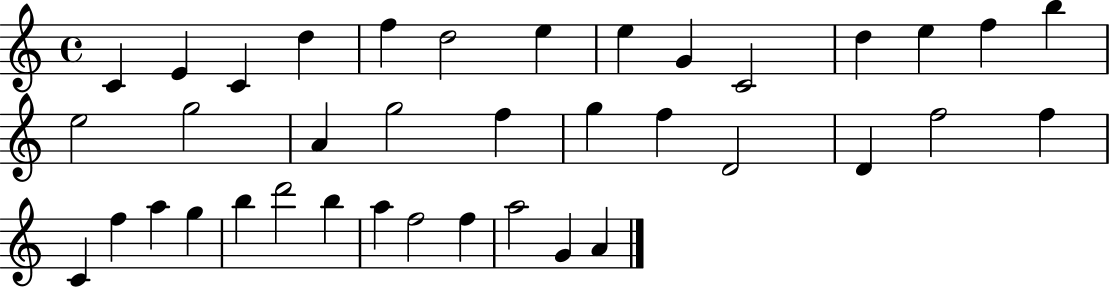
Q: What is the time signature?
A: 4/4